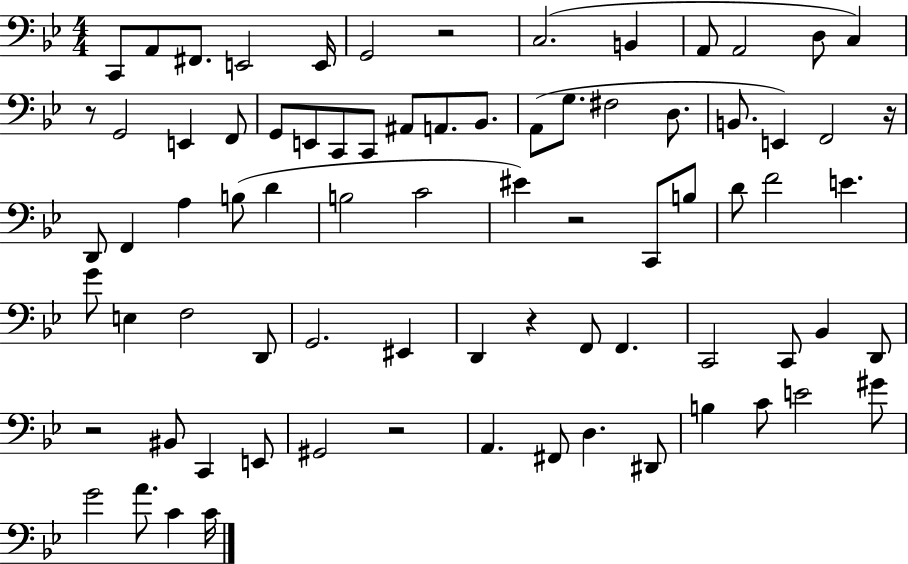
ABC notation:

X:1
T:
M:4/4
L:1/8
K:Bb clef=bass
C,, A,, ^F,,3/2 =E,,4 =E,,/2 | G,,4 z4 | (C,6 =B,,2 | A,, A,,4 D, C,2) |
z G,,4 =E,,2 F,, | G,, =E,, C,, C,, ^A,, =A,,3/2 B,,3/2 | (A,, G,3/2 ^F,4 D,3/2 | =B,,3/2 =E,,2) F,,4 z/2 |
D,, F,,2 A,2 (=B, D2 | =B,4 C4 | ^E2) z4 C,, =B, | D F4 =E3 |
G =E,2 F,4 D,, | G,,6 ^E,,2 | D,,2 z2 F,, F,,3 | C,,4 C,, B,,2 D,, |
z4 ^B,, C,,2 =E,, | ^G,,4 z4 | A,,3 ^F,, D,3 ^D,, | =B,2 C =E4 ^G |
G4 A3/2 C2 C/2 |]